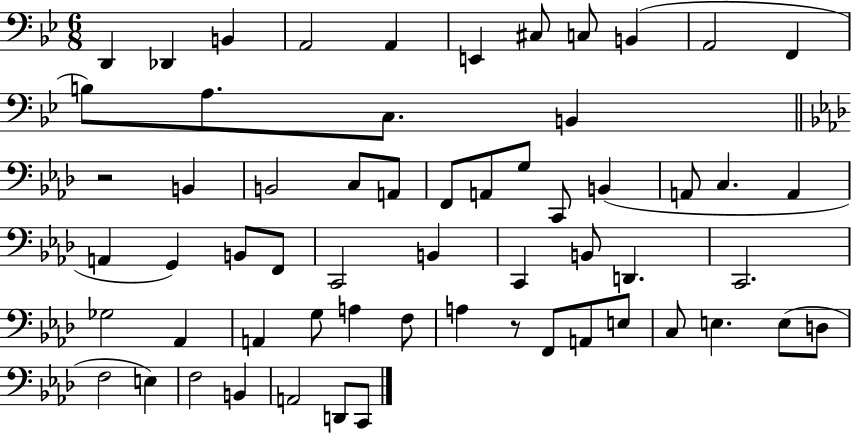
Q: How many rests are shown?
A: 2